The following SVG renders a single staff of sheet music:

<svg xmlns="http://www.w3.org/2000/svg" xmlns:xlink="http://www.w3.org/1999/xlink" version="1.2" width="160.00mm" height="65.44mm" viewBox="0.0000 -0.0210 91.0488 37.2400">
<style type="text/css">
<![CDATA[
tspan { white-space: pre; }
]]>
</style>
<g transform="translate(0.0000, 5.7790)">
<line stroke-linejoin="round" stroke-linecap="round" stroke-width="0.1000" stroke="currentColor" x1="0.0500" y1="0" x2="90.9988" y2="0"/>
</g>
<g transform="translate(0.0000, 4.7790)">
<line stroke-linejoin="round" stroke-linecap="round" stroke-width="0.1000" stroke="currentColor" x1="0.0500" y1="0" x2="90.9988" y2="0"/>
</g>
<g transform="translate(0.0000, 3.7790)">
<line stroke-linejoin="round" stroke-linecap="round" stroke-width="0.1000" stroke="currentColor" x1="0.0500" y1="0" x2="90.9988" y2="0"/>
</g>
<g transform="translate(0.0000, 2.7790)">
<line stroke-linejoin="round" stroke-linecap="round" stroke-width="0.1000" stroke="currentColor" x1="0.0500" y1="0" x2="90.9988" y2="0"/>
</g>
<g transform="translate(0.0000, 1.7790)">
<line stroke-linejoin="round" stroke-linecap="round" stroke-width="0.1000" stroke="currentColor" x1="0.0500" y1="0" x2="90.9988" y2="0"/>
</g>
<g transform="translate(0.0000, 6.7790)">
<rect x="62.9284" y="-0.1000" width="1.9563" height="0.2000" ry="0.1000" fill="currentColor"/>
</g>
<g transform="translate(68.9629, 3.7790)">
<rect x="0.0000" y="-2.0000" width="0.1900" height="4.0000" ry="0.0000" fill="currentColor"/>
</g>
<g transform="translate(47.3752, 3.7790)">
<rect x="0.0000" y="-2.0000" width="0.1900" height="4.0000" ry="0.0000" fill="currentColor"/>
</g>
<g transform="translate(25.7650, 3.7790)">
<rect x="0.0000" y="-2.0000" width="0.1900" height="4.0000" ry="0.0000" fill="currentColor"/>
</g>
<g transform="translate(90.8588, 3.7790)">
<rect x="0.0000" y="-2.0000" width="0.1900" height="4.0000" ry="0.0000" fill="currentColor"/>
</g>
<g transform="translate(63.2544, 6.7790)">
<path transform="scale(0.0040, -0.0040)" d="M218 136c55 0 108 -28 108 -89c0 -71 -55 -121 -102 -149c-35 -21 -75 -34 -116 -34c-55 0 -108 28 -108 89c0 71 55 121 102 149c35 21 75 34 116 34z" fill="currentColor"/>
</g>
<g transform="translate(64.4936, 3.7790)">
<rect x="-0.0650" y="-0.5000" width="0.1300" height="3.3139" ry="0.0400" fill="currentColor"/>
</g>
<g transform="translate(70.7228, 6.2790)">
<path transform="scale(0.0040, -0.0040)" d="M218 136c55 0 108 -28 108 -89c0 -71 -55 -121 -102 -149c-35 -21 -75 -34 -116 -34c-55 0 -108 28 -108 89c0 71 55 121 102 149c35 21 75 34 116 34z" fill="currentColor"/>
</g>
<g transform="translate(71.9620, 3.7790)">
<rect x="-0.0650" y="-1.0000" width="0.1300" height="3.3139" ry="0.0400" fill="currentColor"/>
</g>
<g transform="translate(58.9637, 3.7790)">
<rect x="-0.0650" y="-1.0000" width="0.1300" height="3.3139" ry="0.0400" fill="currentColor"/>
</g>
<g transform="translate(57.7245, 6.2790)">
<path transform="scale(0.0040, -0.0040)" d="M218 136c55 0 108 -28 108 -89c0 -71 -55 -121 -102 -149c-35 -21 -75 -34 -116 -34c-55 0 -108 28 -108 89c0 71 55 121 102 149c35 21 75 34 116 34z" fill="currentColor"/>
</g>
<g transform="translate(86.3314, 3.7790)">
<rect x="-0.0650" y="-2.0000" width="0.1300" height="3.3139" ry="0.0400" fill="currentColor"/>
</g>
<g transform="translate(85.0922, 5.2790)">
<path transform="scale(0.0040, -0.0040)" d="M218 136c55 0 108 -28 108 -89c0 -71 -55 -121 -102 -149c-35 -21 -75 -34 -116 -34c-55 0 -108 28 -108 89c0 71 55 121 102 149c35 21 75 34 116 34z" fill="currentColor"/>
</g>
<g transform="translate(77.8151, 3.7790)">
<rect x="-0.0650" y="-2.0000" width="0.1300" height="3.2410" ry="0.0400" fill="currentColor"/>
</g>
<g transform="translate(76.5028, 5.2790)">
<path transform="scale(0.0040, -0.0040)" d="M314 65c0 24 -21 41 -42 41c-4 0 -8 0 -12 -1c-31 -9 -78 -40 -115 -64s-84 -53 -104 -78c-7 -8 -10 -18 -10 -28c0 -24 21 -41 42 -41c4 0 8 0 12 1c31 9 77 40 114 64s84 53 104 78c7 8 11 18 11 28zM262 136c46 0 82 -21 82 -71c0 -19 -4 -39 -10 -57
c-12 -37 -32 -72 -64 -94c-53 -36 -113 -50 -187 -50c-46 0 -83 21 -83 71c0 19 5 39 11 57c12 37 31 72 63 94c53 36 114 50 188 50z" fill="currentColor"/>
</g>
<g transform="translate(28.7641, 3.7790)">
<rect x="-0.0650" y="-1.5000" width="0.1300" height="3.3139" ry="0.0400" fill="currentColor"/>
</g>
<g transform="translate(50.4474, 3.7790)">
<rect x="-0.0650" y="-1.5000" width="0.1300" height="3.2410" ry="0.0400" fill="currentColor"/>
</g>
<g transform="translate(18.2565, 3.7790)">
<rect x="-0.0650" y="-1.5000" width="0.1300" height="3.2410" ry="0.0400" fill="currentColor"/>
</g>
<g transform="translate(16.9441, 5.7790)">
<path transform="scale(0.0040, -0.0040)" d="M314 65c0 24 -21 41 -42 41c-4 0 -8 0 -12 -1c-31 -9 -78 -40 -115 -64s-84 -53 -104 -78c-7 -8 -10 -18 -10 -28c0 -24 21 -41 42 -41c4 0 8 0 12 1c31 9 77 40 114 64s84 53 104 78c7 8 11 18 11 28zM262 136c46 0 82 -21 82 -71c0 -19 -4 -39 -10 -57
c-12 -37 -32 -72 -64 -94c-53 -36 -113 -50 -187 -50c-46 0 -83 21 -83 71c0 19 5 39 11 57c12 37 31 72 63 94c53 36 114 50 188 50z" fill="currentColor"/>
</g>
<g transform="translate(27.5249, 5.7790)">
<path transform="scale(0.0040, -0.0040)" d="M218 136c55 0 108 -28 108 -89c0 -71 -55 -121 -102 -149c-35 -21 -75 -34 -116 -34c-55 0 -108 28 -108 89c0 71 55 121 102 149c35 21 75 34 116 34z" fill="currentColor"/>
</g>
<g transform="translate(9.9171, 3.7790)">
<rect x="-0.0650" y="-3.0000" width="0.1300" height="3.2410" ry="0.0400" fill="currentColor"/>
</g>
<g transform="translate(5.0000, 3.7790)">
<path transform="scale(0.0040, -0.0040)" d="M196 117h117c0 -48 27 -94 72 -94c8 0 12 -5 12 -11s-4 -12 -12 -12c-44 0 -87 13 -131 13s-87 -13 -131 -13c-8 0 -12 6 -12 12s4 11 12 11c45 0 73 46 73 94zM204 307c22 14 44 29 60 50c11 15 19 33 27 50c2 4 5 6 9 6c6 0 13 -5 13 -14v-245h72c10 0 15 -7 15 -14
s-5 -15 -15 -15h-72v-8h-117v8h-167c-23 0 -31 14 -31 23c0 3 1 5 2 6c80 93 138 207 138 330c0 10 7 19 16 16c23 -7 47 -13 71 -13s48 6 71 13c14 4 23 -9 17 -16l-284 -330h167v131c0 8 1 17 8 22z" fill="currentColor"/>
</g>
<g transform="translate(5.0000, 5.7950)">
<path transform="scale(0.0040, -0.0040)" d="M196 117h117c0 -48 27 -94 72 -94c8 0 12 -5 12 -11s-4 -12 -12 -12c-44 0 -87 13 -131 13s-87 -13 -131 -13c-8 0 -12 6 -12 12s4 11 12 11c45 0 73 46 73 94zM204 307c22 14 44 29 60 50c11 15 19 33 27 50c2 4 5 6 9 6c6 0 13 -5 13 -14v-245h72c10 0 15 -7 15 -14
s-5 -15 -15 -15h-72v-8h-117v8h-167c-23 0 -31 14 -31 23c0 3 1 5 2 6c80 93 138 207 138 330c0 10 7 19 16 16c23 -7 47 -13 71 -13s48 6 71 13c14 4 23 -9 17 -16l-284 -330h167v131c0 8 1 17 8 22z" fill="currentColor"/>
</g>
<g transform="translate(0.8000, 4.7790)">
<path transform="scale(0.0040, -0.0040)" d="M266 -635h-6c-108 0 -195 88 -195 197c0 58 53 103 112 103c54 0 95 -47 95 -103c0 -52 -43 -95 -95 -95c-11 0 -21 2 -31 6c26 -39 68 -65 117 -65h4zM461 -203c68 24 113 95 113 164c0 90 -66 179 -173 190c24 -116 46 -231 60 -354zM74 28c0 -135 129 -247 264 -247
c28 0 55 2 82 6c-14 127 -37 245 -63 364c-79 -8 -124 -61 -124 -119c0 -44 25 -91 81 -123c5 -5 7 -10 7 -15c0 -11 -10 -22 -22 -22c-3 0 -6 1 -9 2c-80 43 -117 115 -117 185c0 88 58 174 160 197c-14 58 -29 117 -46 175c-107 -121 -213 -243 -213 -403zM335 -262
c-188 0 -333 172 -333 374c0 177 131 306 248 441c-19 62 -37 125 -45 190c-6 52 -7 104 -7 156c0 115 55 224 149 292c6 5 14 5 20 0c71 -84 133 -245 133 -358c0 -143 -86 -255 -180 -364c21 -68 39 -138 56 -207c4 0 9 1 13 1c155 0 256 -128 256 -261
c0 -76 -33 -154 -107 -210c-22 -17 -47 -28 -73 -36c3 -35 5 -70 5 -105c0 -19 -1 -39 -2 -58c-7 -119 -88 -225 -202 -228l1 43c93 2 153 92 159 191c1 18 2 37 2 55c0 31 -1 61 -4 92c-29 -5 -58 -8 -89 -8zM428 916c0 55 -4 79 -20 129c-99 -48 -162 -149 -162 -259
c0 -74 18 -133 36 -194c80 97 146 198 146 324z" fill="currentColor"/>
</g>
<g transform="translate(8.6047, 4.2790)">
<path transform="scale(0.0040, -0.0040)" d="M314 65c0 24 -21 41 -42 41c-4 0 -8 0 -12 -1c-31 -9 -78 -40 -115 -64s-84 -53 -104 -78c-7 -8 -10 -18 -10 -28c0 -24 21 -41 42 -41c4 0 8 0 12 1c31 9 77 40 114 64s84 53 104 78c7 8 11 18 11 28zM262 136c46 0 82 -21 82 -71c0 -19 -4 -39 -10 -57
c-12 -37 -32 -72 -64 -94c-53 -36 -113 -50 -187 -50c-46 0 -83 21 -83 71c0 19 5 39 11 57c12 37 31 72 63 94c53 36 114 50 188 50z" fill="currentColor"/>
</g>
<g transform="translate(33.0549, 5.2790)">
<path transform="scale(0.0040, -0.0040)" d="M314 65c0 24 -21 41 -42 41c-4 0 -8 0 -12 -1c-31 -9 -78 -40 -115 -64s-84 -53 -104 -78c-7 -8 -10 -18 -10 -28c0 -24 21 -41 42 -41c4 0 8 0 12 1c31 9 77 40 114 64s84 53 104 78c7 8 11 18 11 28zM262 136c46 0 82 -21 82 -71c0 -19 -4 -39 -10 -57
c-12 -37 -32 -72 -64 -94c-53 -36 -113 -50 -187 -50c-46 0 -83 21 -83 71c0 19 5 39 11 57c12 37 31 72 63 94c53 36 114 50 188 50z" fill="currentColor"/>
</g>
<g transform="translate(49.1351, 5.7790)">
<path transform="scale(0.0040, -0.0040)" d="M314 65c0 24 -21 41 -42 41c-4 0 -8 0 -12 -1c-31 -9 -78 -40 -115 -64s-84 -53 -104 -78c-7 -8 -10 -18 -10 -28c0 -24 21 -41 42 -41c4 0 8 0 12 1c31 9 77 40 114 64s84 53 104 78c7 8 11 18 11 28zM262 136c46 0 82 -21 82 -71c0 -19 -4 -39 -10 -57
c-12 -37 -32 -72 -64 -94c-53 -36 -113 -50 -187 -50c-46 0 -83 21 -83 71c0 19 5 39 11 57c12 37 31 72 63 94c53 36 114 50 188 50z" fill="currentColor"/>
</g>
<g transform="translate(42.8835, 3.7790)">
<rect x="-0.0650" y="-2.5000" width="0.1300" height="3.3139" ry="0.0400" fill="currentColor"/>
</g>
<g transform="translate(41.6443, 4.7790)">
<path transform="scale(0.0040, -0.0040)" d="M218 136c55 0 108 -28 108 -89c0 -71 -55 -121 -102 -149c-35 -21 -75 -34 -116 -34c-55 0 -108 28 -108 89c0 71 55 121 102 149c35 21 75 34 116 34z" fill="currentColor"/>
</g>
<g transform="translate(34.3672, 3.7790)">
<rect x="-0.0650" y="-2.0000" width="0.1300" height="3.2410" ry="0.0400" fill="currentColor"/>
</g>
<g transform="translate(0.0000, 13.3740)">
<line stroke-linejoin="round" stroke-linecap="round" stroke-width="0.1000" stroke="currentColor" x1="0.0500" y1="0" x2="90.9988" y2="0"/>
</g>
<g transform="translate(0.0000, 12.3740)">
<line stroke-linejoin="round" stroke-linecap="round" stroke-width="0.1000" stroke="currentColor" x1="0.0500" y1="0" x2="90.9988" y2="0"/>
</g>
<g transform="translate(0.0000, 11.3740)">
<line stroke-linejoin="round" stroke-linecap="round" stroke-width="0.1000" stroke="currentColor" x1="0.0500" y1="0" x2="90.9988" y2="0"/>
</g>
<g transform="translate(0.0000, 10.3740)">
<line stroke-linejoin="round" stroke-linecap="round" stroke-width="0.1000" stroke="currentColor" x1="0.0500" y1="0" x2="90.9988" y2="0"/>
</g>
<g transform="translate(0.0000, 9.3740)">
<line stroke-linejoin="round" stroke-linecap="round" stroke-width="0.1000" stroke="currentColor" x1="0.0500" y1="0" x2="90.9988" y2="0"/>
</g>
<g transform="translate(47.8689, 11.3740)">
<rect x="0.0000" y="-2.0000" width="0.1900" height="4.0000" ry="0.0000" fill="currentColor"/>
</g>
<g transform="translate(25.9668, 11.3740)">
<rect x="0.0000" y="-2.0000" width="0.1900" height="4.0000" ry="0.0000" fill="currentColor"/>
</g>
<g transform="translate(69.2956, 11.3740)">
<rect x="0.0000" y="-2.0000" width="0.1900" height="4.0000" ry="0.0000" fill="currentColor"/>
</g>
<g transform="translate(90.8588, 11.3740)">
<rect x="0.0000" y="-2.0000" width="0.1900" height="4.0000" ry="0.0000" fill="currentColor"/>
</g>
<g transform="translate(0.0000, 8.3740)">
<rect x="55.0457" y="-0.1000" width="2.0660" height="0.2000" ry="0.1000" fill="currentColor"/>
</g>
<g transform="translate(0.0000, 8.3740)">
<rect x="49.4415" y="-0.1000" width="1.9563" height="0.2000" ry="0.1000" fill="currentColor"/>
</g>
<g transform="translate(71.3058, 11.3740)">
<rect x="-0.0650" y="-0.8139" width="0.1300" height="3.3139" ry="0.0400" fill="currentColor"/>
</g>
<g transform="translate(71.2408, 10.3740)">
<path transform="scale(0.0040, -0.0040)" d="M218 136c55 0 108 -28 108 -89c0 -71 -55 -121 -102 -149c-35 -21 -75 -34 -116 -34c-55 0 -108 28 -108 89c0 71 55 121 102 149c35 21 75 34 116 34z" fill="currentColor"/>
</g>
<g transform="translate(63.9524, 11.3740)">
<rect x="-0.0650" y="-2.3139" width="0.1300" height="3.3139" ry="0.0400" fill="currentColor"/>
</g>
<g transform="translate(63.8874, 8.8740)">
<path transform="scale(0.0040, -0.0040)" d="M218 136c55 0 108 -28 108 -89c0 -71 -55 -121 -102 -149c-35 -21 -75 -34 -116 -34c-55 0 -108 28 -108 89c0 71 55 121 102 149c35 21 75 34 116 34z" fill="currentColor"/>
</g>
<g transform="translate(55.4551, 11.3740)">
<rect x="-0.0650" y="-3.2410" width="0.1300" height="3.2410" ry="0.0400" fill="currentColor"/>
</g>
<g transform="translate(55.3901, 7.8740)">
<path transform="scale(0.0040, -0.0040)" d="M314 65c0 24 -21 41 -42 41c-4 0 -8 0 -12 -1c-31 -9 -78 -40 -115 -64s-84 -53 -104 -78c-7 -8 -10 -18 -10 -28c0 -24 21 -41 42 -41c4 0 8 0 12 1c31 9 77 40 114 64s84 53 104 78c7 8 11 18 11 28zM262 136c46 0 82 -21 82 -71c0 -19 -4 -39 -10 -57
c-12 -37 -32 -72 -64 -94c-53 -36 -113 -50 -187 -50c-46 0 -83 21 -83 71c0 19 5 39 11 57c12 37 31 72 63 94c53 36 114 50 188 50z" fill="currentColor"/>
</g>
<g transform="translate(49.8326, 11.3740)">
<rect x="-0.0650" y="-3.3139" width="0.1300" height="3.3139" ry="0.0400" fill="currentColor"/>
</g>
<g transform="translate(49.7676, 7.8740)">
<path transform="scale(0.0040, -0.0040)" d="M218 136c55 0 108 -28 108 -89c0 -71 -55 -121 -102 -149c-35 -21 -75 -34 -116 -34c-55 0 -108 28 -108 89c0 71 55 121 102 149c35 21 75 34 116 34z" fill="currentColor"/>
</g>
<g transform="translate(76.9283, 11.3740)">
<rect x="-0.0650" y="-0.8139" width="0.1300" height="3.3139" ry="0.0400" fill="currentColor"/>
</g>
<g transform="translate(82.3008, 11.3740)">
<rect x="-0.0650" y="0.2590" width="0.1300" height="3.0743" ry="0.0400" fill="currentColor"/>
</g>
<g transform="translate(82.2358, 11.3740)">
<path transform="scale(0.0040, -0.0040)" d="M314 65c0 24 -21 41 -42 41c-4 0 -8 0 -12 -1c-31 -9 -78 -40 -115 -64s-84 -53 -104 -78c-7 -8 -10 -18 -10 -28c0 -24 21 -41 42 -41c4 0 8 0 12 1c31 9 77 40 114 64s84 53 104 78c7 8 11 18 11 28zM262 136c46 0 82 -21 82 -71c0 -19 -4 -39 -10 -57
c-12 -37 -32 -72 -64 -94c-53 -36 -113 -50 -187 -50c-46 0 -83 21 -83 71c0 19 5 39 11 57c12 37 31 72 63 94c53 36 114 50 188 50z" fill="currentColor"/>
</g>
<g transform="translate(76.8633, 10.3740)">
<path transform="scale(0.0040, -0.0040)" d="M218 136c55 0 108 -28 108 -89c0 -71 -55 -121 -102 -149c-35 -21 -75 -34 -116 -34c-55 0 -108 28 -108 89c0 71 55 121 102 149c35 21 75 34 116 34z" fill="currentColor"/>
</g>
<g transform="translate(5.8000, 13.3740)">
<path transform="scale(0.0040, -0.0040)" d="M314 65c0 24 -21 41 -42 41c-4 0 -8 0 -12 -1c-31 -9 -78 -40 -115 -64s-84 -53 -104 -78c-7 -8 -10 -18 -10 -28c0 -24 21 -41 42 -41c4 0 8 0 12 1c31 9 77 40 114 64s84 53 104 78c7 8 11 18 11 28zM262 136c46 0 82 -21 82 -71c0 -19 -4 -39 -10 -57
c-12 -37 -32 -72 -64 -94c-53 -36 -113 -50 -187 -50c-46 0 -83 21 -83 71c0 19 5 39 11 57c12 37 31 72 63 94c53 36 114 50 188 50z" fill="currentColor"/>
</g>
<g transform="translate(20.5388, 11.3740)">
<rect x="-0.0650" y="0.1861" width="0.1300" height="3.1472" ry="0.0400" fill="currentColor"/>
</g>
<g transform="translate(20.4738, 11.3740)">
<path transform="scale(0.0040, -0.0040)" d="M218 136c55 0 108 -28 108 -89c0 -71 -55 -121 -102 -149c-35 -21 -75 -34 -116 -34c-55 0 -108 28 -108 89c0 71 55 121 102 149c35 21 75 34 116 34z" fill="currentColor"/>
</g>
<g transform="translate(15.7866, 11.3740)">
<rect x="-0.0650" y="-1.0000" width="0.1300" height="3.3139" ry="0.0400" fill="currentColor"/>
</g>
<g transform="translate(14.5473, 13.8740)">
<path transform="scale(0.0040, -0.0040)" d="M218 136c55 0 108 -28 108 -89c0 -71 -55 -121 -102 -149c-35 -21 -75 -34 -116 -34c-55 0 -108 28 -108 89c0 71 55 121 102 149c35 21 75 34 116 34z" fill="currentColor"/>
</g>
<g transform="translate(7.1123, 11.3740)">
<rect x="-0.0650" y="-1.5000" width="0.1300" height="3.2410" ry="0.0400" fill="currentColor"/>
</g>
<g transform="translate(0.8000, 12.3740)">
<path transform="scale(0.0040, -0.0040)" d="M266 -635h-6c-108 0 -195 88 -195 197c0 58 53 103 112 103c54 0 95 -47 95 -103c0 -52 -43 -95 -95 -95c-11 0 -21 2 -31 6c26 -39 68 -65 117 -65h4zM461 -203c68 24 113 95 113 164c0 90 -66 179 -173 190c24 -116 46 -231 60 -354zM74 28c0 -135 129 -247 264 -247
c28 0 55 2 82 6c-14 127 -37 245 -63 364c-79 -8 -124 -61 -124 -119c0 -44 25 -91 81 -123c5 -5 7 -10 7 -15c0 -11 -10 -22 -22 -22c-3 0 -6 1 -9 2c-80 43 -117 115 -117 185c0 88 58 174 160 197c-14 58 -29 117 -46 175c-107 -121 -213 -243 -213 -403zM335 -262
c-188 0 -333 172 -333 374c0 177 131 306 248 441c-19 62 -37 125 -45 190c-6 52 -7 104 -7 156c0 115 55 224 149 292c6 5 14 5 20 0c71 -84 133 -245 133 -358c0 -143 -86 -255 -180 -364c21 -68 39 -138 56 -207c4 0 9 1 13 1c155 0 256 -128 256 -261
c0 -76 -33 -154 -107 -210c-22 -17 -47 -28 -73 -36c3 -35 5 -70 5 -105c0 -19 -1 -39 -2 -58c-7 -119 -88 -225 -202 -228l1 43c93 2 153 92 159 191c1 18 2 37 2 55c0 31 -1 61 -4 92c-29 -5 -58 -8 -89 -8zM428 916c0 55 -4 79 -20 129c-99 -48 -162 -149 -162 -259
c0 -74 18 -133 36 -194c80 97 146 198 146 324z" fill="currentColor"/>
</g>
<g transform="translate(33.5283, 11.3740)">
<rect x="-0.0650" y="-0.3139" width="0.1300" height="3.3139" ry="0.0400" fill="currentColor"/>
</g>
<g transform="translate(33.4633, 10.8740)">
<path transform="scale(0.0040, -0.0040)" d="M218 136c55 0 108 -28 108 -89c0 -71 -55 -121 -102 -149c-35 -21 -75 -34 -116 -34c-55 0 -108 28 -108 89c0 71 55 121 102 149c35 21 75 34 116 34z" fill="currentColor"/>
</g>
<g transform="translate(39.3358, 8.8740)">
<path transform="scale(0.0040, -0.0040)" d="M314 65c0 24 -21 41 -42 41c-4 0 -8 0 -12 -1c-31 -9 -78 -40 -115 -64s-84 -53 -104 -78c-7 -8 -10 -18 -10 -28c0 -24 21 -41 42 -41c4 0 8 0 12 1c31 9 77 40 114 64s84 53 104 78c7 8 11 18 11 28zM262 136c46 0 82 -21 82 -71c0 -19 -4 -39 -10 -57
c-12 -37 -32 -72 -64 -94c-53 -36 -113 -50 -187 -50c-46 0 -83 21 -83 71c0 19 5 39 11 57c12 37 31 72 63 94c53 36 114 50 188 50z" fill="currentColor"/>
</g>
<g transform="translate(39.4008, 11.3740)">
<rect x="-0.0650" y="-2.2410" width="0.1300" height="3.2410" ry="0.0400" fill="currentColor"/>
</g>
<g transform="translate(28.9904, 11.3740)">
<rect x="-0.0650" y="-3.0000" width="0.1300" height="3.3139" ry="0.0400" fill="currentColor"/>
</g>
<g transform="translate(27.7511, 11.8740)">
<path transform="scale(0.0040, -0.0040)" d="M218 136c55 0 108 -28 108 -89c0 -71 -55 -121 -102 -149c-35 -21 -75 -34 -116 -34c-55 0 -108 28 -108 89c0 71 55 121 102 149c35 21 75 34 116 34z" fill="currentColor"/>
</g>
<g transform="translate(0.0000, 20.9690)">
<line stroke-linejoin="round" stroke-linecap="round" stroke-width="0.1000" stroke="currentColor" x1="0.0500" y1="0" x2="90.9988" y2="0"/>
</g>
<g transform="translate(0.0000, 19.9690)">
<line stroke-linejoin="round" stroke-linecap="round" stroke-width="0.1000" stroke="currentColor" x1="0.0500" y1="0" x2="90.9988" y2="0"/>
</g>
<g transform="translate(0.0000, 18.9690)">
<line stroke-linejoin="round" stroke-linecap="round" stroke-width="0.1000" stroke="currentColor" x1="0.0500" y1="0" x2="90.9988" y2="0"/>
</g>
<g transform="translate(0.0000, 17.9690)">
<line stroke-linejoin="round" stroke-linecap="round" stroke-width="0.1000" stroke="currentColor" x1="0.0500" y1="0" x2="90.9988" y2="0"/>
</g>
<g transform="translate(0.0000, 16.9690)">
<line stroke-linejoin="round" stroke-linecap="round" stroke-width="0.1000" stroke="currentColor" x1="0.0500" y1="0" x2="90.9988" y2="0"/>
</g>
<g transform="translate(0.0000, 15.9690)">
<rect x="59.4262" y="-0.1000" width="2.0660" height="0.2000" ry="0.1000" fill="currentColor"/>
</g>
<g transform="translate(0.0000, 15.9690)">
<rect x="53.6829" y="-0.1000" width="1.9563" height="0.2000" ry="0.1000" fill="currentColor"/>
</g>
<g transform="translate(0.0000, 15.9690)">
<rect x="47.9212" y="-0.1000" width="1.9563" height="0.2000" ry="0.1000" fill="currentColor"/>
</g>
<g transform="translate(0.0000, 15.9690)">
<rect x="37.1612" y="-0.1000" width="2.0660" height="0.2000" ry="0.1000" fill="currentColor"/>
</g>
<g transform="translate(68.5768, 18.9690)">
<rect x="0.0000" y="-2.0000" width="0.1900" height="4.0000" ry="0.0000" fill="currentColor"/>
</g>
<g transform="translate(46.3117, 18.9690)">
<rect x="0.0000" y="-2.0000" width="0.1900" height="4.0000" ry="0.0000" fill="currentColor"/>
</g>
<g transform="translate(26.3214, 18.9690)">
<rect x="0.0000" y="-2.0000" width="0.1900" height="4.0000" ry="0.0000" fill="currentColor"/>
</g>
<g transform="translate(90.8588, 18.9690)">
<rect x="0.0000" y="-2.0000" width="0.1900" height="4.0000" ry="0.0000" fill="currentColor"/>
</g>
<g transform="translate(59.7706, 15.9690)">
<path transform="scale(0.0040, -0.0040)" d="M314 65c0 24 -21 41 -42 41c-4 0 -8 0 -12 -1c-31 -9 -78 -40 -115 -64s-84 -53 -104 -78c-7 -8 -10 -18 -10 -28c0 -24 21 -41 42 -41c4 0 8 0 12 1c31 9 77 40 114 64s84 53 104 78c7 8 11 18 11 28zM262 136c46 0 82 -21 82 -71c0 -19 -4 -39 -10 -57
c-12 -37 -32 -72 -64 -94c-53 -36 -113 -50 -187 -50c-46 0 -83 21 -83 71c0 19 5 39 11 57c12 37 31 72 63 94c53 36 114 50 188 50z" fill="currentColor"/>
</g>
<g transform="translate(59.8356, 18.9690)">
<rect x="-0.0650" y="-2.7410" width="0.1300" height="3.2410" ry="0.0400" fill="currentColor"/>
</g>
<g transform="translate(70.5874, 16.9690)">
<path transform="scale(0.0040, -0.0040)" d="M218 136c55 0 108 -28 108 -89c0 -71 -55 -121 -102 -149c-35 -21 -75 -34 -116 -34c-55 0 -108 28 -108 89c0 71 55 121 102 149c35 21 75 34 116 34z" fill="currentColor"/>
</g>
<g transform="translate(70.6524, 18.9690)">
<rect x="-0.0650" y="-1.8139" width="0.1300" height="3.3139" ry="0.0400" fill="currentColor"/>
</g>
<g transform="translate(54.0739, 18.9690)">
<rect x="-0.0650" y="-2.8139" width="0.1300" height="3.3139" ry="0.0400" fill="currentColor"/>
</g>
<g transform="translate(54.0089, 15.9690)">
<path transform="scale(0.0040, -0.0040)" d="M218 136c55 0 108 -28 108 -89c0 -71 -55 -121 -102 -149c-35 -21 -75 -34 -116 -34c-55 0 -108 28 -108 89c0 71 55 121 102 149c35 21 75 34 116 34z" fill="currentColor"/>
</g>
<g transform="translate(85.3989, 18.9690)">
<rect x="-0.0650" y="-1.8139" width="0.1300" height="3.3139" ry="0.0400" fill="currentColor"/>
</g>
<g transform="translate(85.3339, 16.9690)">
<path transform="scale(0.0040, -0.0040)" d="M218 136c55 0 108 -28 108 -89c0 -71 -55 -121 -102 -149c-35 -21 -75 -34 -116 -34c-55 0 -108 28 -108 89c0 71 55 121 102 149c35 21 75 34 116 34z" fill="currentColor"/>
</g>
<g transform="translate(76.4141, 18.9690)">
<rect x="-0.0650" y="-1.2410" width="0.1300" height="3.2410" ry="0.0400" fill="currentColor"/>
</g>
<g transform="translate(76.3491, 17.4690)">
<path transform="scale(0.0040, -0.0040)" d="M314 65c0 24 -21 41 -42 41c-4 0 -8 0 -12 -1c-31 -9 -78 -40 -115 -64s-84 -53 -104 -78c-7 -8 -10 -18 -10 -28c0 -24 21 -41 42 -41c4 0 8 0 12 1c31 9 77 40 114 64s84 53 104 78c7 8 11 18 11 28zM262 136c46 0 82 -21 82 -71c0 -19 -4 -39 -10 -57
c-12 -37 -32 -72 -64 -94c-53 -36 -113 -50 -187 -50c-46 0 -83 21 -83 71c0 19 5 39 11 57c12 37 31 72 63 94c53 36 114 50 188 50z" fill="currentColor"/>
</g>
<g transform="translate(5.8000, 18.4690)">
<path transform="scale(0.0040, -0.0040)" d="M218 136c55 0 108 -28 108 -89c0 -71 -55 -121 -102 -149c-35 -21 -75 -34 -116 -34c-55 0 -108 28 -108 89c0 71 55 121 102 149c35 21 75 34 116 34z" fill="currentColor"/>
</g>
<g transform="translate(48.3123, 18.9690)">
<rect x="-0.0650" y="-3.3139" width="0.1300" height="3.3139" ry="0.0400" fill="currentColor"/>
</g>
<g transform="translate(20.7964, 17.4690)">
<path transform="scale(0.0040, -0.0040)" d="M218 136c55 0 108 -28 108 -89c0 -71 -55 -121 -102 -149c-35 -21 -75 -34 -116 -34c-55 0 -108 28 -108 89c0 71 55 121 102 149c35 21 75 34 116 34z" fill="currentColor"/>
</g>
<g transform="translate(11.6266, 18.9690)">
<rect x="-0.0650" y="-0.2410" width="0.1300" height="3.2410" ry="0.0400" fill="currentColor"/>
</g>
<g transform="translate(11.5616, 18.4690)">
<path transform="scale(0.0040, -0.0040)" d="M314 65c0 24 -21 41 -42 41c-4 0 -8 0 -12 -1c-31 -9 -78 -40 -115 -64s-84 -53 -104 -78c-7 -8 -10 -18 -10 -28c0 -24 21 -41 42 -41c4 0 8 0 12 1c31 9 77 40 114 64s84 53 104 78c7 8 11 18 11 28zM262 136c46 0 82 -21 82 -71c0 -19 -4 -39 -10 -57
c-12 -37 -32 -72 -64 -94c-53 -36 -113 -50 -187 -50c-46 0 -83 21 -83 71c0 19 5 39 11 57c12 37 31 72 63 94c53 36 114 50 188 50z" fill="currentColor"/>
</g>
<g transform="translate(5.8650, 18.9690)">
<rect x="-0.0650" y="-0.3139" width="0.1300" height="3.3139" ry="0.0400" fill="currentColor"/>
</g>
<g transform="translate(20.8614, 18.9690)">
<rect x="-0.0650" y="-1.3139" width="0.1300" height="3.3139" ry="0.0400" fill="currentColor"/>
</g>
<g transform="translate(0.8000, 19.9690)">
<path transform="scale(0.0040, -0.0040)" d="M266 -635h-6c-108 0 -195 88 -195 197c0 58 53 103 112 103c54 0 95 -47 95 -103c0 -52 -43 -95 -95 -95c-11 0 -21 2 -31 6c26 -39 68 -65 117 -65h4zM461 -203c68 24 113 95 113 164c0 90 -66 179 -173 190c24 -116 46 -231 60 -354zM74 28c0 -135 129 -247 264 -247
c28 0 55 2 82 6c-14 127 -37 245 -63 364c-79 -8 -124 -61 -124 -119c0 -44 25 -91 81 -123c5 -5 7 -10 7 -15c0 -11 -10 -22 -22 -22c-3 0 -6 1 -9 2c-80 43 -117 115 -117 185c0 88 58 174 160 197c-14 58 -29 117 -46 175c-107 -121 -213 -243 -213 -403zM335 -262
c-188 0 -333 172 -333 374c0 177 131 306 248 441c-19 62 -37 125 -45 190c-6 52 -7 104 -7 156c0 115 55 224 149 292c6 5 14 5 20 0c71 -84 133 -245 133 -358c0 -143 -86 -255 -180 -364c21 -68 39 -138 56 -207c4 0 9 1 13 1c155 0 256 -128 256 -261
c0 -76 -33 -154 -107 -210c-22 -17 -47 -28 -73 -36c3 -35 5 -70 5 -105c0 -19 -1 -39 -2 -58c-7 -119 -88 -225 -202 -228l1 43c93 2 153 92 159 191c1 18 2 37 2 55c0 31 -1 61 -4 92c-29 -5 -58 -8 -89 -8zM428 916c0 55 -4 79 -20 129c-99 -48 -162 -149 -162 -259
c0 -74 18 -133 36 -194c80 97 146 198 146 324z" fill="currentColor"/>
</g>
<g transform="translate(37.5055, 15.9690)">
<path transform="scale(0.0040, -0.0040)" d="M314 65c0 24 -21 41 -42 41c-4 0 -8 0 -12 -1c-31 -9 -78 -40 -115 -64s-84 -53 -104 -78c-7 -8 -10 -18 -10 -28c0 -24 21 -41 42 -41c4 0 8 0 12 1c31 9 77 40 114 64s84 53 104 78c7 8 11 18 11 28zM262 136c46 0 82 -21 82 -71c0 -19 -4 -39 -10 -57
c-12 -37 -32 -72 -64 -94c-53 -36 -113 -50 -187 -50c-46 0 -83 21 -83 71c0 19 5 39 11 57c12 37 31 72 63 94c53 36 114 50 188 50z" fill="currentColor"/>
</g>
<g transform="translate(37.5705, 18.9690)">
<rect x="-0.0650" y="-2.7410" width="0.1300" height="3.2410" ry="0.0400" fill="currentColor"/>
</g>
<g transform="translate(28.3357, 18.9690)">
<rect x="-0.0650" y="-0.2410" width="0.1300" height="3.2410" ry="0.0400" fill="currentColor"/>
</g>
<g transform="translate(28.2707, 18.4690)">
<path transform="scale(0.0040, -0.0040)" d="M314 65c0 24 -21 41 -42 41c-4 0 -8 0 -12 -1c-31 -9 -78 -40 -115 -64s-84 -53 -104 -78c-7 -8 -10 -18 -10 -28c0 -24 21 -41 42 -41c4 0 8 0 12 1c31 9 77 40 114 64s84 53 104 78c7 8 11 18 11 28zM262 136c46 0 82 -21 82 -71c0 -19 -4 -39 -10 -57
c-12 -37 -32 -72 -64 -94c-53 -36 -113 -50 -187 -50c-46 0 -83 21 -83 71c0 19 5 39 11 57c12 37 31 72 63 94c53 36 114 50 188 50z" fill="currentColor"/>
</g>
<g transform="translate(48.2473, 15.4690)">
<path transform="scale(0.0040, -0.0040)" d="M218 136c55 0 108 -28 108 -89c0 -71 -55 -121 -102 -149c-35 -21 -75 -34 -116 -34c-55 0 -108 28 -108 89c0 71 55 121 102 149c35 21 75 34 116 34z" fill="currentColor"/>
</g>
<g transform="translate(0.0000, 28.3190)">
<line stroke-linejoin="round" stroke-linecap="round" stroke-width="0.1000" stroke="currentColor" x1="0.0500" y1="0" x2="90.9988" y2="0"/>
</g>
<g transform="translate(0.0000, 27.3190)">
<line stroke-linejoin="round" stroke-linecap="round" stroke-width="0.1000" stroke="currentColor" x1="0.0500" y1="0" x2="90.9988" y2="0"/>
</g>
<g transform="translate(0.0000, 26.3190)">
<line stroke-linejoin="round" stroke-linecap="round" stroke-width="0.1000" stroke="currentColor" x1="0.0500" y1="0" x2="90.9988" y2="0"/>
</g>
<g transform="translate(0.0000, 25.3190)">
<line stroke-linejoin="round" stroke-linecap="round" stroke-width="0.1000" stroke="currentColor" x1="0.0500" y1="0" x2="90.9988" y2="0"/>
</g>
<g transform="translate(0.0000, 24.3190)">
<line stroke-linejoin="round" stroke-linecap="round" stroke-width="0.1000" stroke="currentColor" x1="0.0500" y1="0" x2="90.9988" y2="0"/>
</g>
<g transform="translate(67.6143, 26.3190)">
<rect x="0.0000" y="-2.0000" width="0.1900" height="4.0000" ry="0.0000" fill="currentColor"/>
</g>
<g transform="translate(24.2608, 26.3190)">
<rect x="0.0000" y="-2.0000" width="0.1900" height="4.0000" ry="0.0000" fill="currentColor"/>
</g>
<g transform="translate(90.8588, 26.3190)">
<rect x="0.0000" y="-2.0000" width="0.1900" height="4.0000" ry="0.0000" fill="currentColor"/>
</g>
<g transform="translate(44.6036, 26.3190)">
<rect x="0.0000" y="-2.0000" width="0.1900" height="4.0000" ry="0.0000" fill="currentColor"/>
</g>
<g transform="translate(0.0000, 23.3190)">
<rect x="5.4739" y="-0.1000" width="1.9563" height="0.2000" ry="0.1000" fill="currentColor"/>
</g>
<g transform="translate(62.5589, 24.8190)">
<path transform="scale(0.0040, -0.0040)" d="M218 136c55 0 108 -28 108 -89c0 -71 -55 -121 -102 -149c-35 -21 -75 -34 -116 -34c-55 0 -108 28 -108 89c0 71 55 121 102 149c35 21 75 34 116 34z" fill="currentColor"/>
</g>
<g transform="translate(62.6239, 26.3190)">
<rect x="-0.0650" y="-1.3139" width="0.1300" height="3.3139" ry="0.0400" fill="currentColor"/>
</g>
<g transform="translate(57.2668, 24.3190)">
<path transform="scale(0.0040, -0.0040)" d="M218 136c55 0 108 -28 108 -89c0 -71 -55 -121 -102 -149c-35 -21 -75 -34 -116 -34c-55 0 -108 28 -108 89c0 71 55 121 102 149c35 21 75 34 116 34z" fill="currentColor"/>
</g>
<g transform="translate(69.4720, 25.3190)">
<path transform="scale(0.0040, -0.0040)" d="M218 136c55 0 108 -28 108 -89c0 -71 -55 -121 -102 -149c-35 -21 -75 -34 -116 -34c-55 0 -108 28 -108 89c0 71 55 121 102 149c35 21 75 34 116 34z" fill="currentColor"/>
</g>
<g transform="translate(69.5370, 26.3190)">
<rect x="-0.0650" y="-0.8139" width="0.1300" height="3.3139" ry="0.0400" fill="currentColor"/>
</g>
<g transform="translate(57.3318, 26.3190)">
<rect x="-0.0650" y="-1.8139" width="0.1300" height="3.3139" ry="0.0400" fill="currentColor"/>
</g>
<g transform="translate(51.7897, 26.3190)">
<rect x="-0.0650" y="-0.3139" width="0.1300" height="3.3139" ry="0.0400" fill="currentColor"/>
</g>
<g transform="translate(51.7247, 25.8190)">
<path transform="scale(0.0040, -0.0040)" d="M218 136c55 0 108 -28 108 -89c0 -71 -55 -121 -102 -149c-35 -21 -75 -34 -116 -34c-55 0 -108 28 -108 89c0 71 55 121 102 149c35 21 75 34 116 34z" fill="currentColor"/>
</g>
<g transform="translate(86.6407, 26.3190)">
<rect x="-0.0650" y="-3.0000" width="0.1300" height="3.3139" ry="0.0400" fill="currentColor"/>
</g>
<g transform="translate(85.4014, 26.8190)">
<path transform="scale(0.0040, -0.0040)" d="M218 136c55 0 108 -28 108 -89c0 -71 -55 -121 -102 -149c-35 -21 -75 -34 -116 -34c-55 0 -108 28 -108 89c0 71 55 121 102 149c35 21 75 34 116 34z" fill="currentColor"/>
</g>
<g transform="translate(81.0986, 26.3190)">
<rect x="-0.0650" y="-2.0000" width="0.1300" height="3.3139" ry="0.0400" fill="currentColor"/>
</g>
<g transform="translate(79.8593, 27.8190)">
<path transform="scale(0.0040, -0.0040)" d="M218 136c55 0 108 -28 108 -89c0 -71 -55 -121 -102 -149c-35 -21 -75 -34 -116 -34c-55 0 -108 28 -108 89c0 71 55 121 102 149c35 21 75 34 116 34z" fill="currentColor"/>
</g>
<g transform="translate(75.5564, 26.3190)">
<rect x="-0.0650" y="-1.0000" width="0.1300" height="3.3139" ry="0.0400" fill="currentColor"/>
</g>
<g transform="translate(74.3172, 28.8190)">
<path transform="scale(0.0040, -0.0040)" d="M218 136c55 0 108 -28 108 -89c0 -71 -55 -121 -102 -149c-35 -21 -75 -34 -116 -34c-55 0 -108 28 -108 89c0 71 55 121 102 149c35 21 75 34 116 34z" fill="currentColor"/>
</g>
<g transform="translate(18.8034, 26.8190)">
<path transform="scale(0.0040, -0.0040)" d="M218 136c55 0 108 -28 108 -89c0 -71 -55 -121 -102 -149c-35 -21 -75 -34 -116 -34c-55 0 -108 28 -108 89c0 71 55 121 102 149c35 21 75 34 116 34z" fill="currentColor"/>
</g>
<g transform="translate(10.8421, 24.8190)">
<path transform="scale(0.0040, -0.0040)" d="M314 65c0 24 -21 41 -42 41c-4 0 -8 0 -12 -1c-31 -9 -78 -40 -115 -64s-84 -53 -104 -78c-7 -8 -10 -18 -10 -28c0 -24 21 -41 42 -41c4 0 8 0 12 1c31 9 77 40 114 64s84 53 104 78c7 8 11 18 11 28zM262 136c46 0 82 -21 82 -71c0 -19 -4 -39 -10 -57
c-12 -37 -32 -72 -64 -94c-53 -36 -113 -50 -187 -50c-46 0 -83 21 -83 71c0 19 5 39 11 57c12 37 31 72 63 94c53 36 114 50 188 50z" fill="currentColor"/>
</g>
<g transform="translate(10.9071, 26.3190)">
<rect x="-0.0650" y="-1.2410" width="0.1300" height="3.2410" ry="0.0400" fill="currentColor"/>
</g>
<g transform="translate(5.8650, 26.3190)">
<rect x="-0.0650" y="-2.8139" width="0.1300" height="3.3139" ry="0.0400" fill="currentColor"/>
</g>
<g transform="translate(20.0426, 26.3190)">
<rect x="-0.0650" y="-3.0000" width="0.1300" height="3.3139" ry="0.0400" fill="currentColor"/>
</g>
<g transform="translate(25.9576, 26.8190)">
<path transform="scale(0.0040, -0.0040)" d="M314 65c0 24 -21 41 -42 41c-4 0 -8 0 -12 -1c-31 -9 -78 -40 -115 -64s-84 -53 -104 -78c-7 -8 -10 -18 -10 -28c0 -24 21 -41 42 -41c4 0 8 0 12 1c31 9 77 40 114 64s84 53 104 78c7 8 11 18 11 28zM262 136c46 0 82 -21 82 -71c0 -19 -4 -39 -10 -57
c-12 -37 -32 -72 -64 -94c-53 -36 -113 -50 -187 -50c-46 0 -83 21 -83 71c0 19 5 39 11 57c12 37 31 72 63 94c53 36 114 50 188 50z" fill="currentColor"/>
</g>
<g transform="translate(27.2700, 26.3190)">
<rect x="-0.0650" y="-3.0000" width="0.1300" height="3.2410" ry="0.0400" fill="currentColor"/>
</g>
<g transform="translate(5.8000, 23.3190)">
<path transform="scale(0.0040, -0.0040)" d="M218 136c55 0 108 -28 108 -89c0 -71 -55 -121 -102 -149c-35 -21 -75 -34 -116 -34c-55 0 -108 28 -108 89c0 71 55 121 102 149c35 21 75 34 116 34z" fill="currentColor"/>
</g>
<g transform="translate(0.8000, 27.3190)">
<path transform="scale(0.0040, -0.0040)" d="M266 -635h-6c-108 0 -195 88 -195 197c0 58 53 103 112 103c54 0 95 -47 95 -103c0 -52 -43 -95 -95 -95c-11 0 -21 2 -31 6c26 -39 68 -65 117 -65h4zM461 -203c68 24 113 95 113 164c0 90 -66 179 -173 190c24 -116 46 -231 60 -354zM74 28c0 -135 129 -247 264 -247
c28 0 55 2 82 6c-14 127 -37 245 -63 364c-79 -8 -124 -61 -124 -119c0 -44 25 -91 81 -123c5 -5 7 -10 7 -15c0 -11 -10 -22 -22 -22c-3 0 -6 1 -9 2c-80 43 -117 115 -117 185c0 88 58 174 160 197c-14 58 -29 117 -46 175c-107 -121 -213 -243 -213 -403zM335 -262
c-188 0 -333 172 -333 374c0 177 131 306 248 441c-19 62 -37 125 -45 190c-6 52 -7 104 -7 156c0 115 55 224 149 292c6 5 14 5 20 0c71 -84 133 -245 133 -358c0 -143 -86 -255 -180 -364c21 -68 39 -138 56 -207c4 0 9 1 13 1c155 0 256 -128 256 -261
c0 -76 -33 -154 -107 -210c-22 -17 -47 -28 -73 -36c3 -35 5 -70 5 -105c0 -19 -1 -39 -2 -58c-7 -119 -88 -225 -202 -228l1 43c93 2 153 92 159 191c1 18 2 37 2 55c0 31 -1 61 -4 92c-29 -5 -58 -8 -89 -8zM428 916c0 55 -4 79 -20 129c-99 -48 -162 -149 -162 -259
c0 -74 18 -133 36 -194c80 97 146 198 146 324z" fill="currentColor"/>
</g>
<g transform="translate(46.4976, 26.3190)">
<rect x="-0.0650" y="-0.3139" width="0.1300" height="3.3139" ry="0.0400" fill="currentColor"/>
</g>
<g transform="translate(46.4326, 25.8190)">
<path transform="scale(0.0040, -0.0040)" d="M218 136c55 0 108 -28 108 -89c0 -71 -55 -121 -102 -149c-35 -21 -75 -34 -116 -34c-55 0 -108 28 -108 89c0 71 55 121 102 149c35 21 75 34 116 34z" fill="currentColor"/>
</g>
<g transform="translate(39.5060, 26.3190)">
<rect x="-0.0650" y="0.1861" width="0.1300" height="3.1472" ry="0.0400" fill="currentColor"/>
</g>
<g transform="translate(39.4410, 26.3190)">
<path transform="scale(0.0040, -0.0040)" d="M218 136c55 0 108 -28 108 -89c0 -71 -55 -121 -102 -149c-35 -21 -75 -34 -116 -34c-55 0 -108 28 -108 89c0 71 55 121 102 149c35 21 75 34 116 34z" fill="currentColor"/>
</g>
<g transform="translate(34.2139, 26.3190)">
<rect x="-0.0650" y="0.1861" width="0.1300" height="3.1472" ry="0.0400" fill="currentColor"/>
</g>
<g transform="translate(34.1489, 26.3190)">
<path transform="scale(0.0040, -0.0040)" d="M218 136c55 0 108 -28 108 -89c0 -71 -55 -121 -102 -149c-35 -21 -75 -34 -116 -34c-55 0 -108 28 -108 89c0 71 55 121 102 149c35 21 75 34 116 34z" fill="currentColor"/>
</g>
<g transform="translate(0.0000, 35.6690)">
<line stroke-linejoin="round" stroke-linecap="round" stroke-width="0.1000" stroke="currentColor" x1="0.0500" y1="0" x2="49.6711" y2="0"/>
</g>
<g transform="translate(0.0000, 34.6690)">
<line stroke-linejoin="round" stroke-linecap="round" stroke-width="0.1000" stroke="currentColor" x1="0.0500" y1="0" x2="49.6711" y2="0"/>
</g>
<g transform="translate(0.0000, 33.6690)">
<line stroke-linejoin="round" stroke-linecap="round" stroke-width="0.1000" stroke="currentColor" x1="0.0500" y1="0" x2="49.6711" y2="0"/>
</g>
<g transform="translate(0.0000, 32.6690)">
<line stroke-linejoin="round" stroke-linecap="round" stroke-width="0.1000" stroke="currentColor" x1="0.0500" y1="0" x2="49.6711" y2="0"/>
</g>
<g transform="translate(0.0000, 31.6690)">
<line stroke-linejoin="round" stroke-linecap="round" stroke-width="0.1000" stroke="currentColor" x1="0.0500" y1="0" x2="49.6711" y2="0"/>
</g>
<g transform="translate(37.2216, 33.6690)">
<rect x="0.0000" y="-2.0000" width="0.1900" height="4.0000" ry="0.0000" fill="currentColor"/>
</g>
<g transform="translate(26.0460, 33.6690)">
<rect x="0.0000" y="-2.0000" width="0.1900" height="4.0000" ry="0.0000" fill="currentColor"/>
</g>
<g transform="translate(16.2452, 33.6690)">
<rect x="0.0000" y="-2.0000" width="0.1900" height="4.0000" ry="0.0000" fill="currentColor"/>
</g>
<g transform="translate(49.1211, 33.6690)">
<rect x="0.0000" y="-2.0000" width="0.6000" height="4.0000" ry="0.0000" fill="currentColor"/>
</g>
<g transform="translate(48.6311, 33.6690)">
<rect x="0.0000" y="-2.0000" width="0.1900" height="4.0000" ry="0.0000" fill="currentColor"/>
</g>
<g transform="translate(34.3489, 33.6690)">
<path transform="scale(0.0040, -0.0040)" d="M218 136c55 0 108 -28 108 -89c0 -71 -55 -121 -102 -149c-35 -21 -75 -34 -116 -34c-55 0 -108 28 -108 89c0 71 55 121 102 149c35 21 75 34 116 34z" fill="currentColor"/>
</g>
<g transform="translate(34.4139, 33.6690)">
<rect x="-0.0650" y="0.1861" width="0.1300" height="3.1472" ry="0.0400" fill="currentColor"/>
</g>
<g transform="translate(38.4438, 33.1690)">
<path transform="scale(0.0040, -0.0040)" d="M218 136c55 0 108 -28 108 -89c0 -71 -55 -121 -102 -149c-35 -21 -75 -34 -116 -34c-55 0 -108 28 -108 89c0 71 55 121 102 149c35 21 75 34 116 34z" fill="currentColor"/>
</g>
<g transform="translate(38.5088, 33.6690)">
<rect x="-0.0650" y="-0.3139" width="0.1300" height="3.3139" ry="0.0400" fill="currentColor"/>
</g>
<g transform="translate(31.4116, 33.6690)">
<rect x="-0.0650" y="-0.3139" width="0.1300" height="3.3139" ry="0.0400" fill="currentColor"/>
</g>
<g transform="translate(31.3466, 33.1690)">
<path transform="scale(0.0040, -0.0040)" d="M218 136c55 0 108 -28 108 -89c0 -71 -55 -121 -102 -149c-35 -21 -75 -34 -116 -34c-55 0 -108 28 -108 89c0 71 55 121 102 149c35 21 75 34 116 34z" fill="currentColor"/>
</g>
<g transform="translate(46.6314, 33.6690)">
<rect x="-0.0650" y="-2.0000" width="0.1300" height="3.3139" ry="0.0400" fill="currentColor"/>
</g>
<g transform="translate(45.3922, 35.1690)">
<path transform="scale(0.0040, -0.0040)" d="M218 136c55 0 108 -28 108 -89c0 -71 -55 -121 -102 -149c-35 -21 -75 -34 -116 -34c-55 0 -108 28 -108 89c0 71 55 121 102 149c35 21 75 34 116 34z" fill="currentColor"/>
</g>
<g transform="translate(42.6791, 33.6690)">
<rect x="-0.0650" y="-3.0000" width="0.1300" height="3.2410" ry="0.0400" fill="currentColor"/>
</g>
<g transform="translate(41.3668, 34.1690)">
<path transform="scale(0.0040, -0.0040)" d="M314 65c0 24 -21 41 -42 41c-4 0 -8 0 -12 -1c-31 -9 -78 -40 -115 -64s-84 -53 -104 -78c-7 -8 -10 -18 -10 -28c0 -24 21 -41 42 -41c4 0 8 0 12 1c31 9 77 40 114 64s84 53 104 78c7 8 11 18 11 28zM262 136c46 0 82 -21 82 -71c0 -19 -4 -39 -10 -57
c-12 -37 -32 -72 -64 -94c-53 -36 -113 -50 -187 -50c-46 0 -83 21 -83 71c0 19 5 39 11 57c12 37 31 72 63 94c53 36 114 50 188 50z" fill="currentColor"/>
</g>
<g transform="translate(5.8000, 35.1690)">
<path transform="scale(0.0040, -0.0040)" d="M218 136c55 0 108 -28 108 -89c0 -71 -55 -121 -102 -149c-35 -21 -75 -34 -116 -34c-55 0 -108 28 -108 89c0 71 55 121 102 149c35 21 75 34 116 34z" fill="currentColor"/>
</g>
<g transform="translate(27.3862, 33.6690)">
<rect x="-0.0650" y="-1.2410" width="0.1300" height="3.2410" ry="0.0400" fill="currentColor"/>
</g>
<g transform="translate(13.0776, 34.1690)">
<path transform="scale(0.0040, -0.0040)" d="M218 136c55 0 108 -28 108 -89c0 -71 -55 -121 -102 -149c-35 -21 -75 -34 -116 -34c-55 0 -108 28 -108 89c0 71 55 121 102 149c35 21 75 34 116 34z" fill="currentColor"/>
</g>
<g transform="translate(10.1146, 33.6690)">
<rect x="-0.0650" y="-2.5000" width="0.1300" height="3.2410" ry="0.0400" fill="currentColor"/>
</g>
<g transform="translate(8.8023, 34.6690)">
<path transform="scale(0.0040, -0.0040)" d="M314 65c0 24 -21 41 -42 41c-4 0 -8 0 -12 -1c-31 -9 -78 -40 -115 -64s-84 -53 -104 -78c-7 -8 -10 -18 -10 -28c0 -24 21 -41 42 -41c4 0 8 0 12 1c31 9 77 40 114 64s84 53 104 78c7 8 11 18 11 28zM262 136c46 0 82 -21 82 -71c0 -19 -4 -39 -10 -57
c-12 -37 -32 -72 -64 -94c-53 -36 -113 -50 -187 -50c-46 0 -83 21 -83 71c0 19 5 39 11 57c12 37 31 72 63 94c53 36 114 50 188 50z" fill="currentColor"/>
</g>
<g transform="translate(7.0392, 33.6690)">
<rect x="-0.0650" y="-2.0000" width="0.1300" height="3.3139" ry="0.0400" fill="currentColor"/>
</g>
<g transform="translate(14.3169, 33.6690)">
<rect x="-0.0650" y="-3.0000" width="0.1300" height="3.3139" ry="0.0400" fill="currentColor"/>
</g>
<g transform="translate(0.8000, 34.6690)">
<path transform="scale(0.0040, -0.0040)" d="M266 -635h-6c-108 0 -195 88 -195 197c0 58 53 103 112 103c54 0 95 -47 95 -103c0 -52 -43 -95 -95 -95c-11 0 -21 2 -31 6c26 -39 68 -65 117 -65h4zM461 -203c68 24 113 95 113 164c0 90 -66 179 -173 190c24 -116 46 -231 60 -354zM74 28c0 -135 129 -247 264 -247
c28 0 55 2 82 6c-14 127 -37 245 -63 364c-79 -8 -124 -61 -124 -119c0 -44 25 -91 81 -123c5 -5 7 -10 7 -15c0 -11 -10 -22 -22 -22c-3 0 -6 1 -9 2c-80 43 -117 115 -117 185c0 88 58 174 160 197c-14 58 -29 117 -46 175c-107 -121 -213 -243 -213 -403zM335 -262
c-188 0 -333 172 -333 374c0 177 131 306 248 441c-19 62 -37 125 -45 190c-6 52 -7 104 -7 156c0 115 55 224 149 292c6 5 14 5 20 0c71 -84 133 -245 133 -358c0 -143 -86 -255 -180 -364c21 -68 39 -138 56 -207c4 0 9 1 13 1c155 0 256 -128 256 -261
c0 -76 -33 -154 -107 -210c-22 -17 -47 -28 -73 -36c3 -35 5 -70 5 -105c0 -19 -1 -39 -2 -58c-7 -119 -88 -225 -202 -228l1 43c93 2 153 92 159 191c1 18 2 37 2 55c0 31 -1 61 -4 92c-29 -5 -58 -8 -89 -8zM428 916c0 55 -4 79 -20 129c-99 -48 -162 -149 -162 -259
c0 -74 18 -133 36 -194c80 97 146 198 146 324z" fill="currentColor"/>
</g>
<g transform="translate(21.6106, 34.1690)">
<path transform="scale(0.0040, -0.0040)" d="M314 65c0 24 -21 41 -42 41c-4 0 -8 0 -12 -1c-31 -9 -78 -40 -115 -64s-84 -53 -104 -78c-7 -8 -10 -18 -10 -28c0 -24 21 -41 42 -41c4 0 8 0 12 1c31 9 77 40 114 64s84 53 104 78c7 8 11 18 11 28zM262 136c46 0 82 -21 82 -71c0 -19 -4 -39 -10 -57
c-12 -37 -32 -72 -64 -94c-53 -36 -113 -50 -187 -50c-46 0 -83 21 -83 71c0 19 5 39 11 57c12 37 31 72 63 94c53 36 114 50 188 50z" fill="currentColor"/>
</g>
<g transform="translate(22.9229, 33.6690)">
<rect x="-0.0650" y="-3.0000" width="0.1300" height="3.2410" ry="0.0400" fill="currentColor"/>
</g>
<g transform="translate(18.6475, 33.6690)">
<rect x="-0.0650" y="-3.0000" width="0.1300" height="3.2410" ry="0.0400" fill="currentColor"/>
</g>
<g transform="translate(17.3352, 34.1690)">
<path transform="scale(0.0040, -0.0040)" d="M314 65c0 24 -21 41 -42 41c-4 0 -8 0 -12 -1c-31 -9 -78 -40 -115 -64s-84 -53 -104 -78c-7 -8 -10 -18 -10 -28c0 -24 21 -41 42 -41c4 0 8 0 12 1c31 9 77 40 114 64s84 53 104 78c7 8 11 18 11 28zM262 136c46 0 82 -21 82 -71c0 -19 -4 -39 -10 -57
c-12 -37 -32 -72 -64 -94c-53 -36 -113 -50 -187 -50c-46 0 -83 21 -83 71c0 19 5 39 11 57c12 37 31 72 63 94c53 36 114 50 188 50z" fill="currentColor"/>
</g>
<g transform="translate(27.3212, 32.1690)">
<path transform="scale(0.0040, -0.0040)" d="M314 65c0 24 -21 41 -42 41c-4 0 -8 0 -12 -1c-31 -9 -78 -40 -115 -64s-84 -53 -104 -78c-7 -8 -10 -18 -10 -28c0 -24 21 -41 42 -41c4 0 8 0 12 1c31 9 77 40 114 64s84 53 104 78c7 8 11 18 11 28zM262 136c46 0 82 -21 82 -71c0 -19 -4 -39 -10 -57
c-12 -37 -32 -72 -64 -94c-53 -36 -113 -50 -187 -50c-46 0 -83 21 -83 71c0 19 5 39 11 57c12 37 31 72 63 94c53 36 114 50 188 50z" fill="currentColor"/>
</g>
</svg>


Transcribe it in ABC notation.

X:1
T:
M:4/4
L:1/8
K:C
A4 E4 | E2 F4 G2 | E4 D2 C2 | D2 F4 F2 |
E4 D2 B2 | A2 c2 g4 | b2 b4 g2 | d2 d2 B4 |
c2 c4 e2 | c4 a4 | b2 a2 a4 | f2 e4 f2 |
a2 e4 A2 | A4 B2 B2 | c2 c2 f2 e2 | d2 D2 F2 A2 |
F2 G4 A2 | A4 A4 | e4 c2 B2 | c2 A4 F2 |]